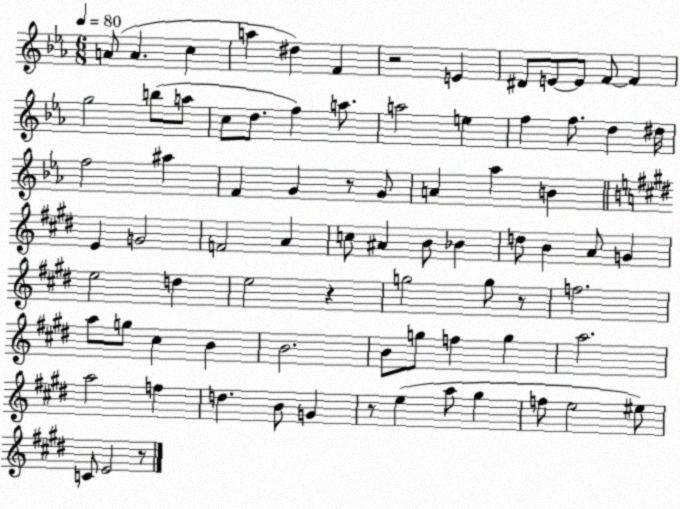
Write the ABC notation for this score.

X:1
T:
M:6/8
L:1/8
Q:1/4=80
K:Eb
(=A =A3 c2 | =a2 ^d2) F2 | z4 =E2 | ^D =E- =E F- F2 |
g4 (=b =a | c d3/2 f2) =a3/2 | =a4 =e2 | f2 f3/2 d2 ^d/2 |
f4 ^a2 | F2 G2 z G | =A2 _a2 =B2 ||
K:E
E2 =G4 | =F4 A2 | =c ^A2 B _B2 | =d B2 A =G2 |
e4 =d2 | e4 z2 | =g4 =g z | =f6 |
a =g c2 B2 | B6 | B =g =f2 =g2 | a6 |
a4 =f2 | =d3 B =G2 | z (e2 a g2 | =f e4 ^e) |
=C E4 z |]